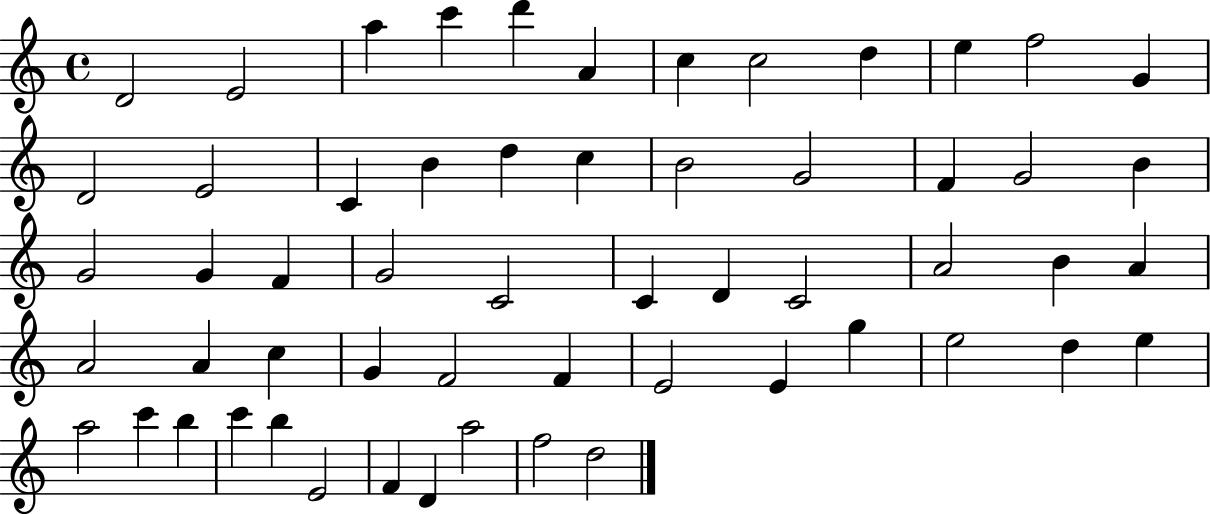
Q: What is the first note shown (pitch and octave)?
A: D4